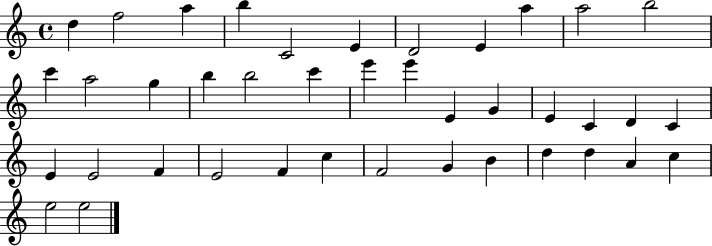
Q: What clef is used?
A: treble